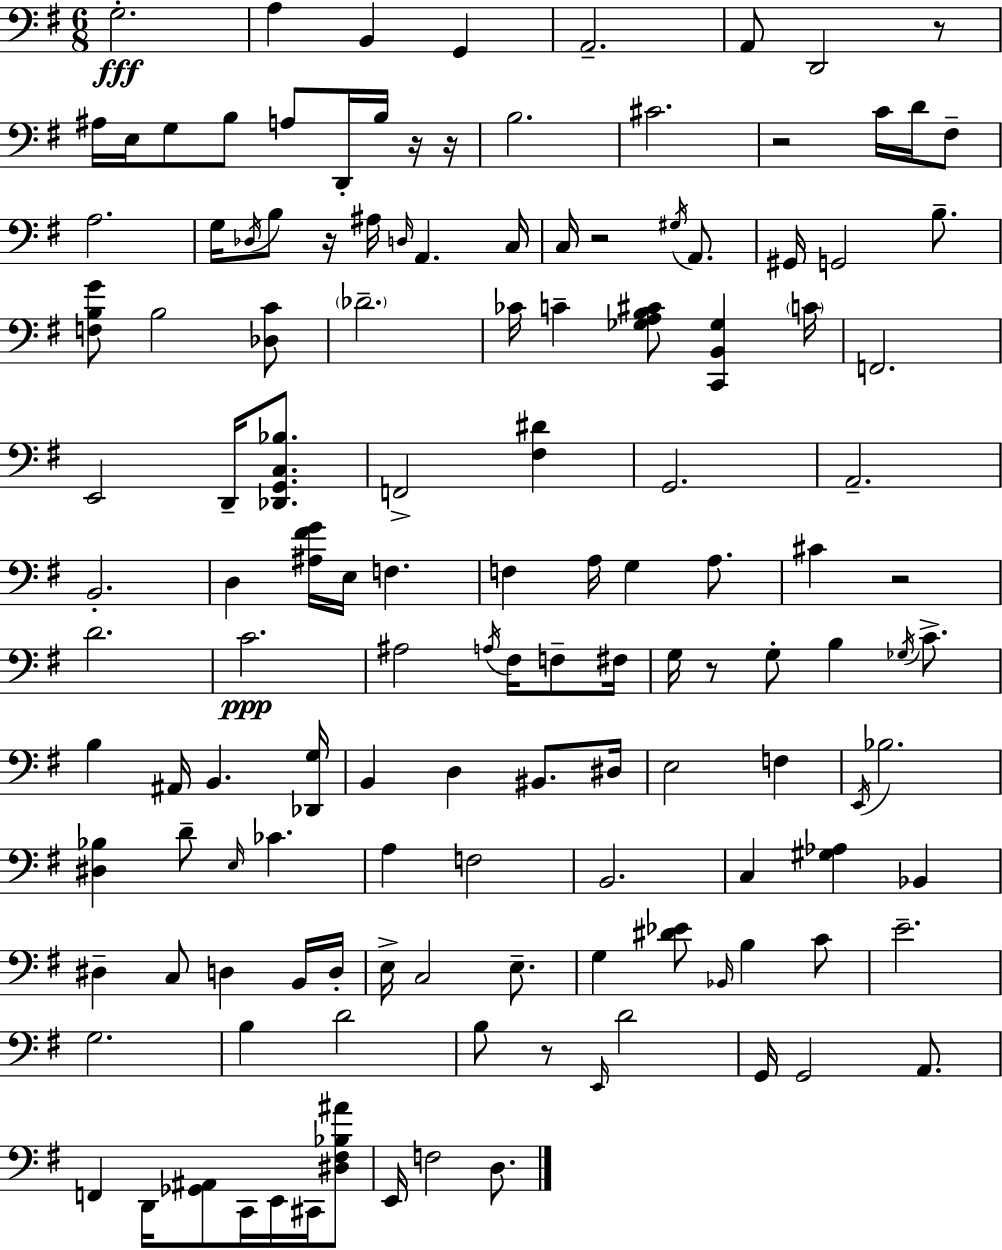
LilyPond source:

{
  \clef bass
  \numericTimeSignature
  \time 6/8
  \key g \major
  g2.-.\fff | a4 b,4 g,4 | a,2.-- | a,8 d,2 r8 | \break ais16 e16 g8 b8 a8 d,16-. b16 r16 r16 | b2. | cis'2. | r2 c'16 d'16 fis8-- | \break a2. | g16 \acciaccatura { des16 } b8 r16 ais16 \grace { d16 } a,4. c16 | c16 r2 \acciaccatura { gis16 } a,8. | gis,16 g,2 b8.-- | \break <f b g'>8 b2 <des c'>8 | \parenthesize des'2.-- | ces'16 c'4-- <ges a b cis'>8 <c, b, ges>4 \parenthesize c'16 | f,2. | \break e,2 d,16-- <des, g, c bes>8. | f,2-> <fis dis'>4 | g,2. | a,2.-- | \break b,2.-. | d4 <ais fis' g'>16 e16 f4. | f4 a16 g4 a8. | cis'4 r2 | \break d'2. | c'2.\ppp | ais2 \acciaccatura { a16 } fis16 f8-- fis16 | g16 r8 g8-. b4 \acciaccatura { ges16 } c'8.-> | \break b4 ais,16 b,4. <des, g>16 | b,4 d4 bis,8. dis16 | e2 f4 | \acciaccatura { e,16 } bes2. | \break <dis bes>4 d'8-- \grace { e16 } ces'4. | a4 f2 | b,2. | c4 <gis aes>4 bes,4 | \break dis4-- c8 d4 b,16 d16-. | e16-> c2 e8.-- | g4 <dis' ees'>8 \grace { bes,16 } b4 c'8 | e'2.-- | \break g2. | b4 d'2 | b8 r8 \grace { e,16 } d'2 | g,16 g,2 a,8. | \break f,4 d,16 <ges, ais,>8 c,16 e,16 cis,16 <dis fis bes ais'>8 | e,16 f2 d8. | \bar "|."
}